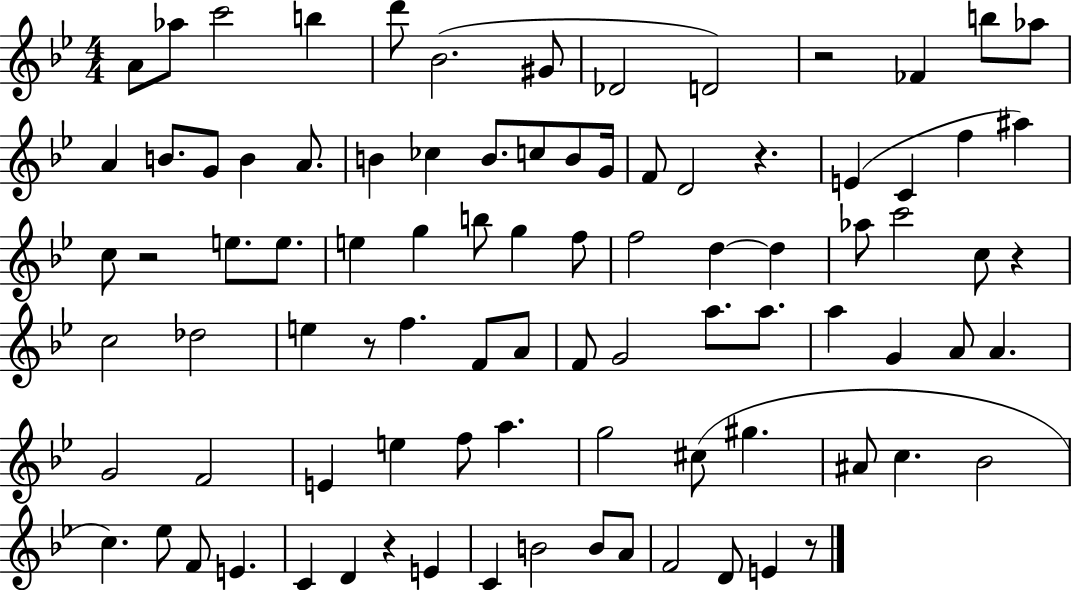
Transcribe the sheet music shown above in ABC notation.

X:1
T:
M:4/4
L:1/8
K:Bb
A _a c'4 =b2 | d' (B6 ^G | _D4 =D4) | z4 _F2 =b _a |
A2 =B3/2 G =B2 A3/2 | =B2 _c2 =B3/2 =c =B G/2 | F D4 z3 | (=E2 C2 f2 ^a2) |
c z4 =e3/2 =e3/2 | =e2 g2 =b g2 f | f4 d2- d2 | _a c'4 c z2 |
c4 _d4 | =e2 z f3 F A | F G4 a3/2 a3/2 | a2 G2 A A3 |
G4 F4 | =E2 =e2 f a3 | g4 (^c ^g3 | ^A c3 B4 |
c3) e F =E3 | C2 D2 z2 =E2 | C2 =B4 =B A | F4 D =E2 z |]